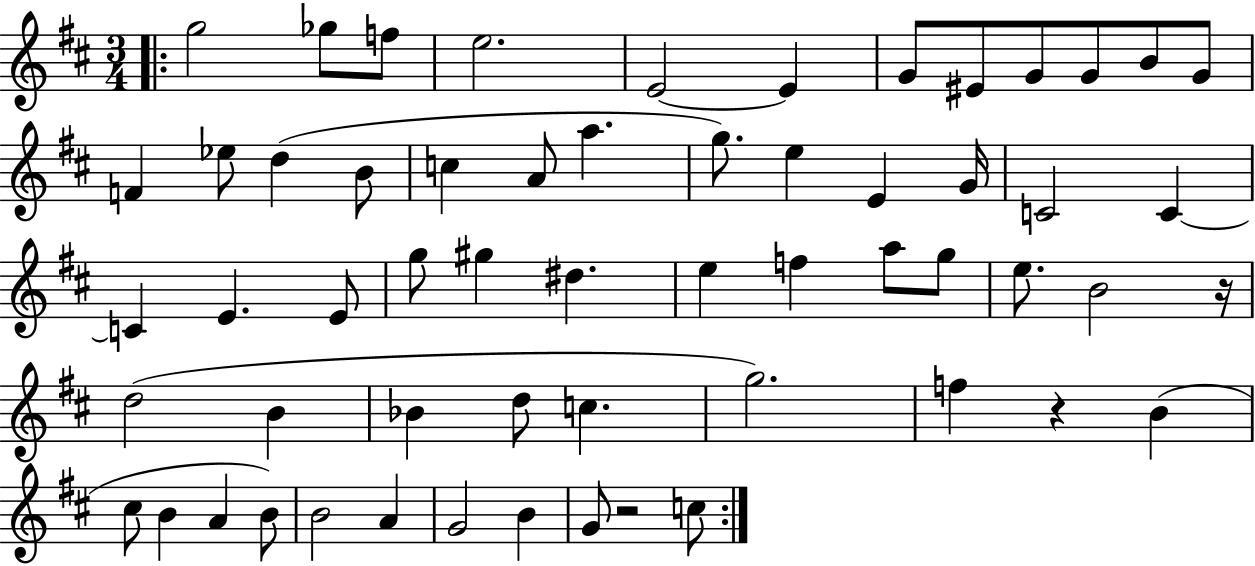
G5/h Gb5/e F5/e E5/h. E4/h E4/q G4/e E#4/e G4/e G4/e B4/e G4/e F4/q Eb5/e D5/q B4/e C5/q A4/e A5/q. G5/e. E5/q E4/q G4/s C4/h C4/q C4/q E4/q. E4/e G5/e G#5/q D#5/q. E5/q F5/q A5/e G5/e E5/e. B4/h R/s D5/h B4/q Bb4/q D5/e C5/q. G5/h. F5/q R/q B4/q C#5/e B4/q A4/q B4/e B4/h A4/q G4/h B4/q G4/e R/h C5/e